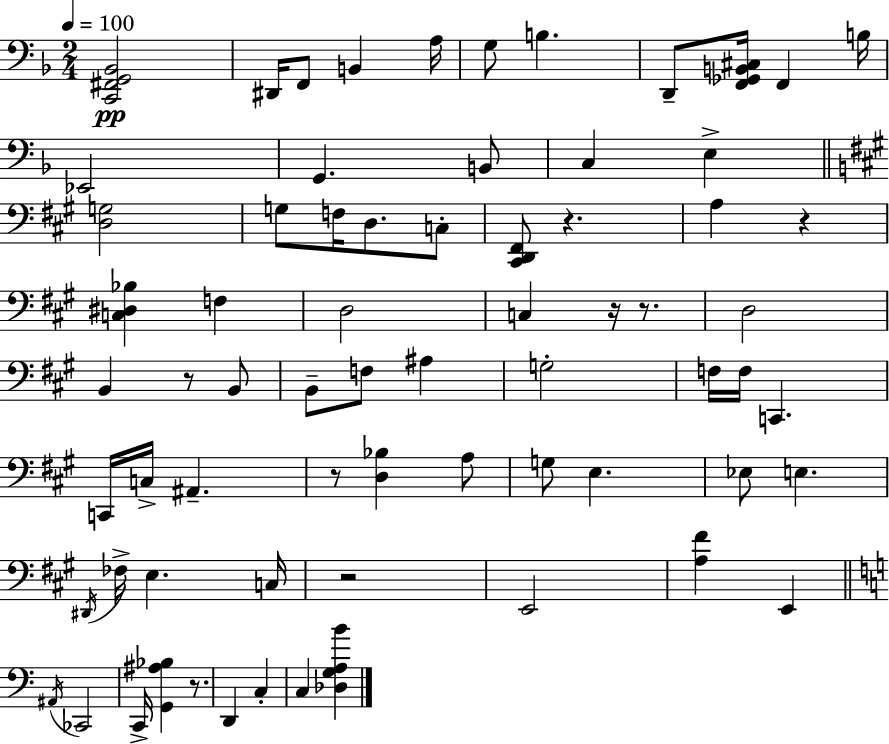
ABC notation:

X:1
T:
M:2/4
L:1/8
Q:1/4=100
K:F clef=bass
!pp![C,,^F,,G,,B,,]4 | ^D,,/2 F,, =B,,2 A,/2 | G, =B,3 | !tenuto!D,, [F,,_G,,=B,,^C,]/2 F,,2 =B,/2 |
_E,,4 | G,,3 =B,, | C,2 !accent!E,2 ||
K:A clef=bass
[D,=G,]4 | =G, =F,/2 D,3/2 .=C, | [C,,D,,F,,] z3 | A,2 z2 |
[=C,^D,_B,]2 =F,2 | D,4 | =C,2 z/2 z3/2 | D,4 |
B,,2 z B,, | !tenuto!B,, =F, ^A,2 | .=G,4 | =F,/2 =F,/2 =C,,3 |
=C,,/2 !accent!=C,/2 !tenuto!^A,,3 | z [D,_B,]2 A, | =G, E,3 | _E, =E,3 |
{/^D,,/2} !accent!_F,/2 E,3 =C,/2 | z4 | E,,4 | [A,F]2 E,,2 ||
K:Am clef=bass
{/^A,,/2} _C,,4 | !accent!C,,/2 [G,,^A,_B,]2 z3/2 | D,,2 .C,2 | C,2 [_D,G,A,B]2 |]